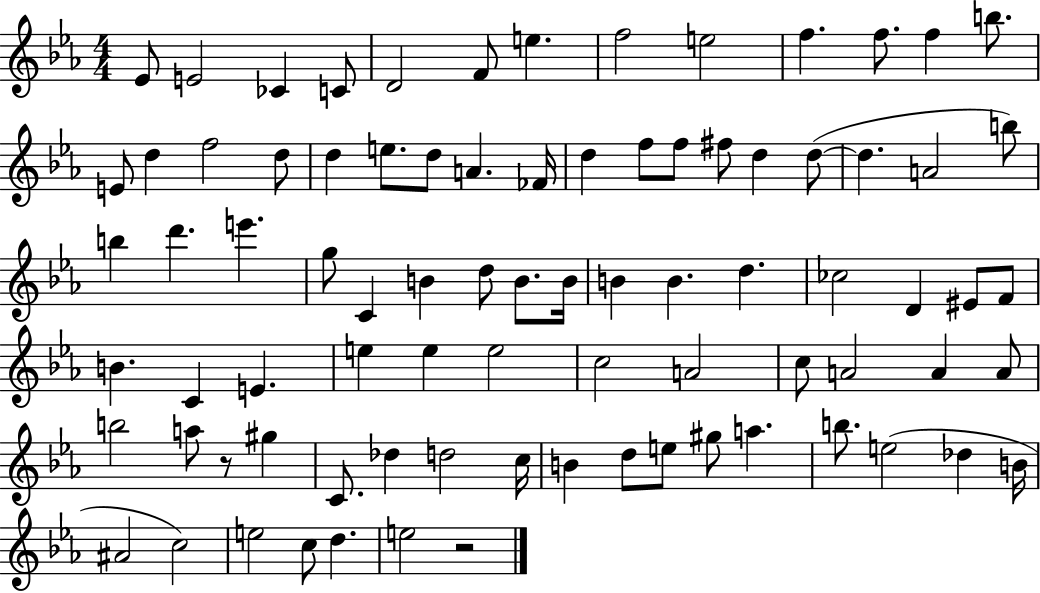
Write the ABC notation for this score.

X:1
T:
M:4/4
L:1/8
K:Eb
E =E4 _C2 =C | D4 F =e3 | f4 =e4 | f3 f3/2 f2 =b3/2 |
=E d2 f4 d | d2 =e3/2 d =A3 _F/2 | d2 f f ^f d2 (d- | d3 =A4 =b) |
=b2 d'3 =e'3 | g C2 =B2 d =B3/2 =B/2 | =B2 =B3 d3 | _c4 D2 ^E F |
=B3 C2 =E3 | =e2 =e2 =e4 | c4 =A4 | c =A4 =A2 =A |
=b4 =a z ^g2 | C3/2 _d2 =d4 c/2 | =B2 d =e ^g =a3 | =b3/2 (=e4 _d2 =B/2 |
^A4 c4) | =e4 c d3 | =e4 z4 |]